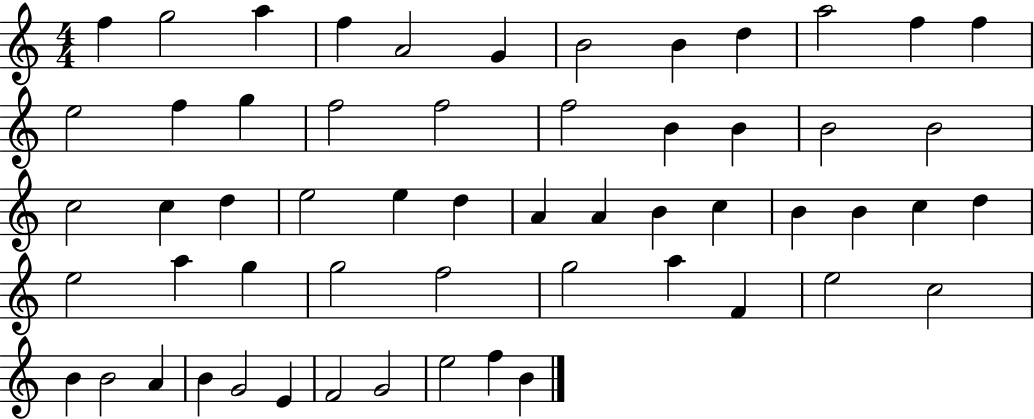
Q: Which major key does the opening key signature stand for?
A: C major